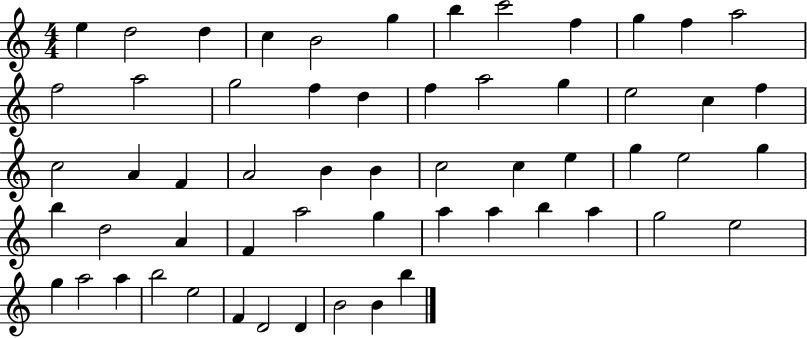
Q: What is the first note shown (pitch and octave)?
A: E5